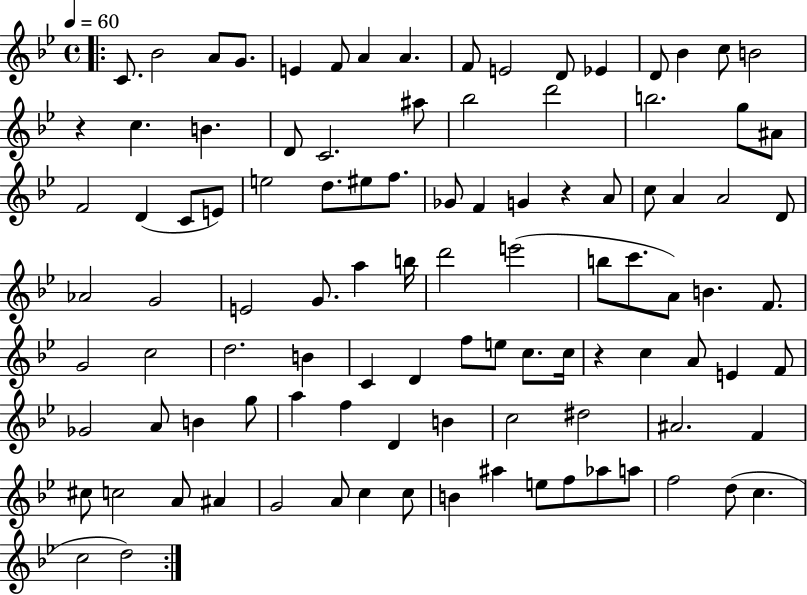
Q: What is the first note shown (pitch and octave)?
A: C4